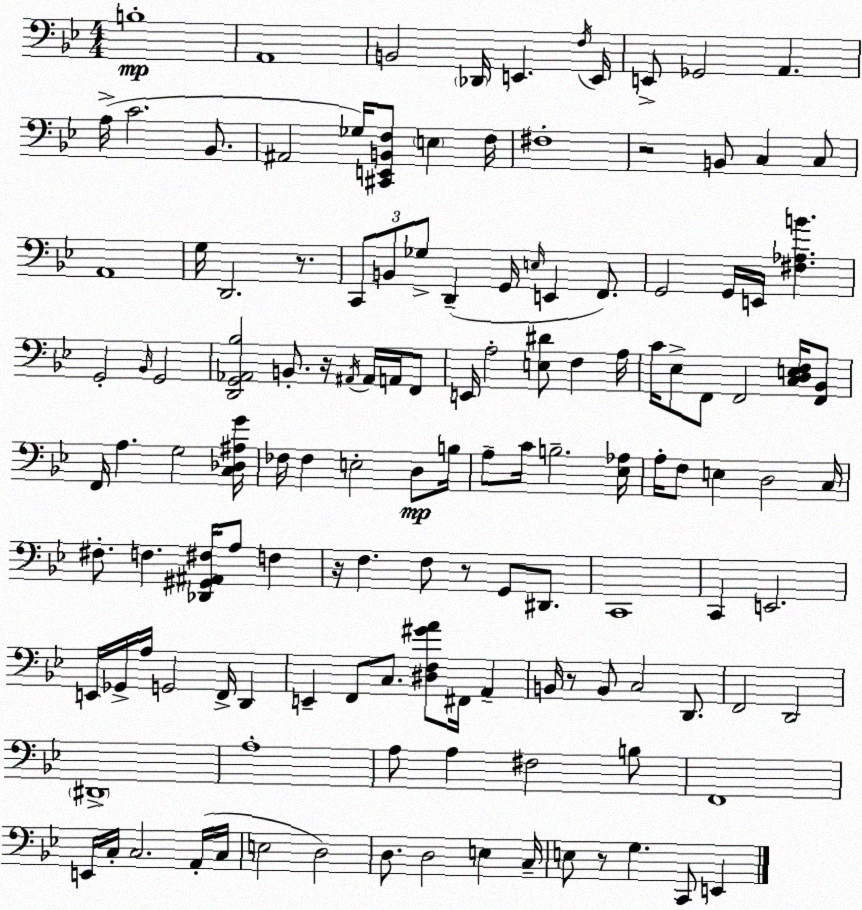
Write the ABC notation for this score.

X:1
T:
M:4/4
L:1/8
K:Bb clef=bass
!mp!.=B,8 | A,,8 | =B,,4 _D,,/2 =E,,3 {/F,/2} =E,,/2 | !accent!=E,, _G,,4 A,,3 |
(!accent!A,/2 C6 B,,3/2 | ^A,,4 _G,/2) [^C,,=E,,=B,,F,] =E,2 F,/2 | .^F,8 | z4 =B,, C,2 C, |
A,,8 | G,/2 D,,6 z3/2 | (3C,, =B,, !accent!_G, (!tenuto!D,,2 =G,,/2 {=E,/2} =E,,2 F,,3/2) | G,,4 G,,/2 =E,,/2 [^F,_A,=B]3 |
.G,,4 {B,,/2} G,,4 | [D,,G,,_A,,B,]4 .=B,,3/2 z/2 {/^A,,/2} ^A,,/2 =A,,/2 F,, | =E,,/2 .A,4 [=E,^D] F,2 A,/2 | C/2 !accent!E, F,, F,,4 [C,D,=E,F,]/2 [F,,B,,] |
F,,/2 A,3 G,4 [C,_D,^A,G]/2 | _F,/2 _F,2 .=E,4 !mp!D, =B,/2 | !tenuto!A, C/2 !tenuto!=B,6 [E,_A,]/2 | .A,/2 F, =E,2 D,4 C,/2 |
.^F,3/2 =F,3 [_D,,^G,,^A,,^F,]/2 =A, =F,2 | z/2 F,3 F, z G,, ^D,,3/2 | C,,8 | C,,2 =E,,6 |
=E,,/2 !accent!_G,,/2 A,/2 =G,,4 !accent!F,,/2 D,,2 | !tenuto!=E,,2 F,, C,3/2 [^D,F,^GA] ^F,,/2 !tenuto!A,,2 | =B,,/2 z =B,, C,4 D,,3/2 | F,,4 D,,4 |
!accent!^D,,8 | .A,8 | A, A,2 ^F,4 =B, | F,,8 |
=E,,/2 .C,/2 C,6 (.A,,/2 C,/2 | =E,4 D,4) | D,3/2 D,4 =E,2 !tenuto!C,/2 | =E, z G,3 C,, =E,,2 |]